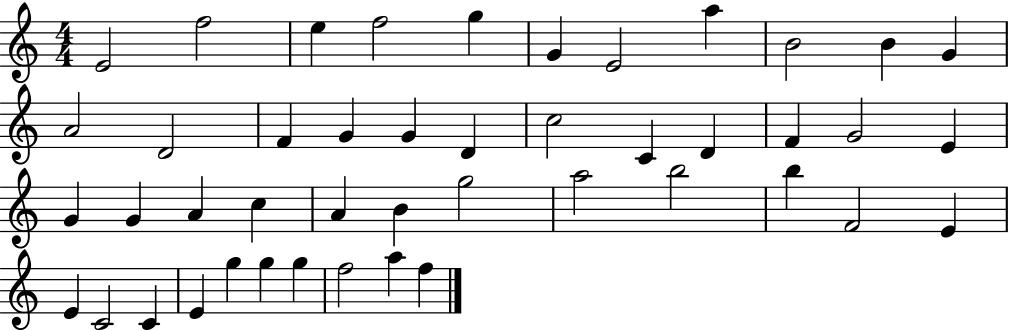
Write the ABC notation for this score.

X:1
T:
M:4/4
L:1/8
K:C
E4 f4 | e2 f4 g2 | G2 E4 a2 | B4 B2 G2 |
A4 D4 | F2 G2 G2 D2 | c4 C2 D2 | F2 G4 E2 |
G2 G2 A2 c2 | A2 B2 g4 | a4 b4 | b2 F4 E2 |
E2 C4 C2 | E2 g2 g2 g2 | f4 a2 f2 |]